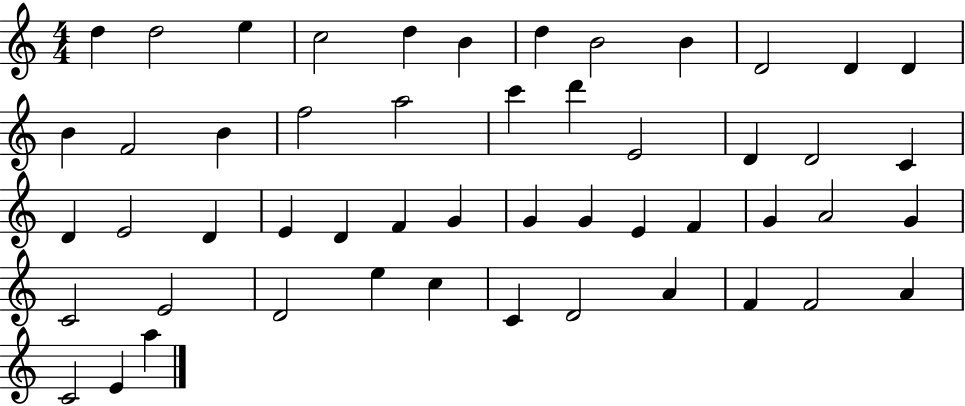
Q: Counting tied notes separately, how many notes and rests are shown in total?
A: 51